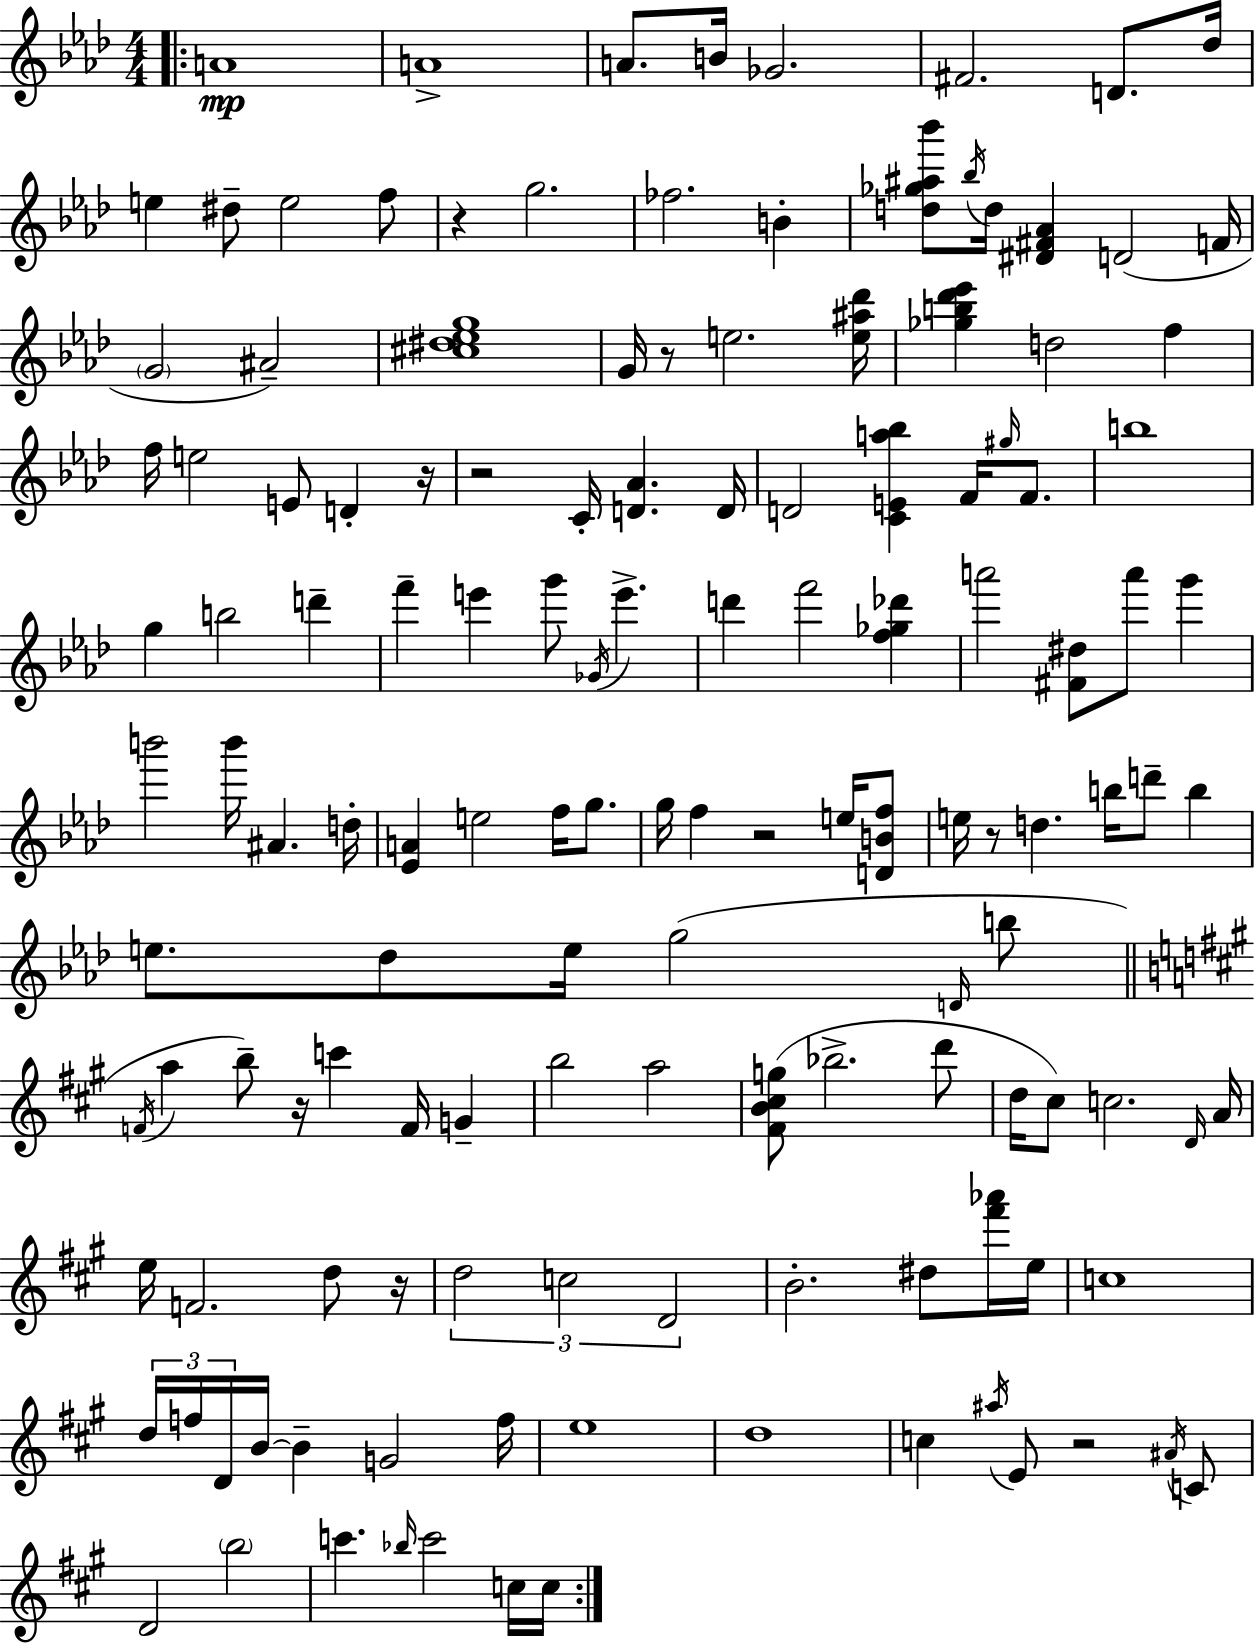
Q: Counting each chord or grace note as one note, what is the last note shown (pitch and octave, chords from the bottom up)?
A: C5